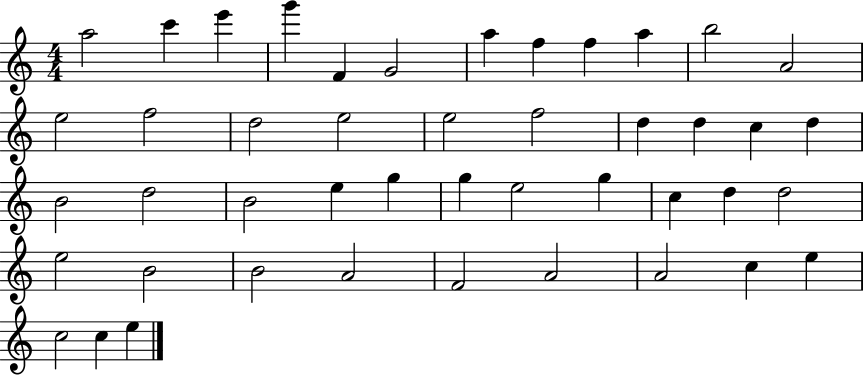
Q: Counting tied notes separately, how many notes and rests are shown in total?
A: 45